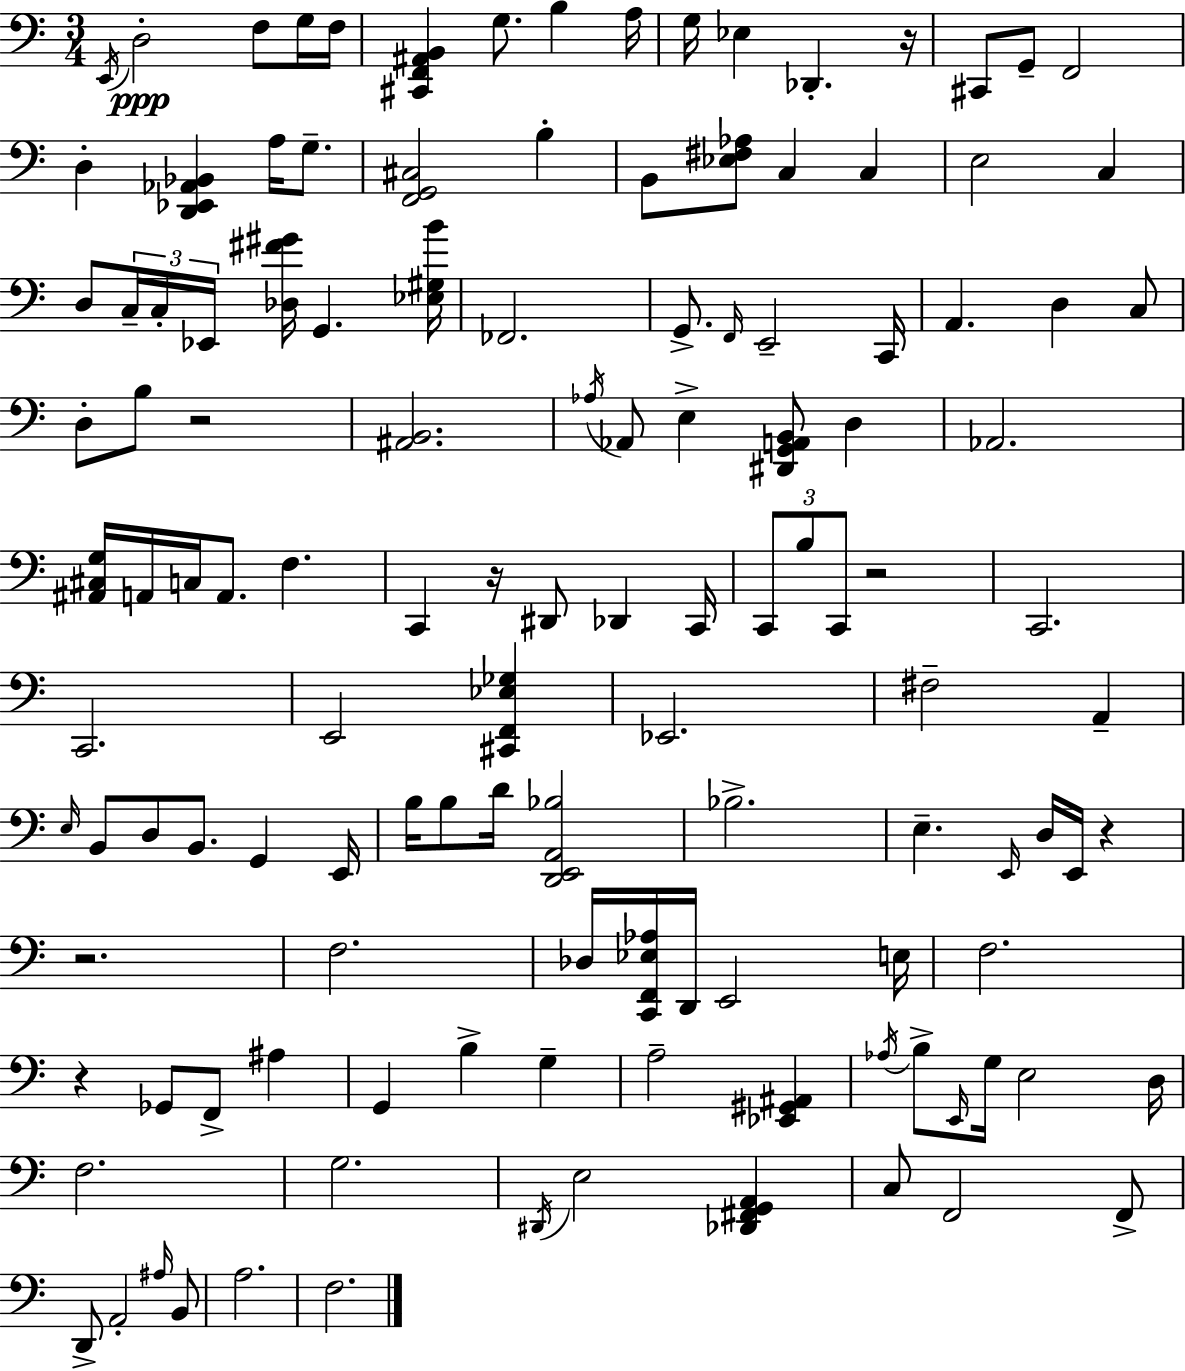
X:1
T:
M:3/4
L:1/8
K:C clef=bass
{/E,,/2} !ppp!.D,4 F, G,/2 F,/2 | [^C,,F,,^A,,B,,]2 G,3/2 B,2 =A,/2 | G,/2 _E,2 ._D,,3 z/2 | ^C,, !tenuto!G,, F,,4 |
.D,2 [D,,_E,,_A,,_B,,]2 =A,/2 !tenuto!G,3/2 | [F,,G,,^C,]4 .B,2 | B,, [_E,^F,_A,] C,2 C,2 | E,4 C,2 |
D, (3!tenuto!C,/2 .C,/2 _E,,/2 [_D,^F^G]/2 =G,,3 [_E,^G,B]/2 | _F,,6 | !accent!G,,3/2 {F,,/2} !tenuto!E,,4 C,,/2 | A,,3 D,2 C, |
.D, B, z4 | [^A,,B,,]6 | {/_A,/2} _A,, !accent!E,2 [^D,,G,,=A,,B,,] =D,2 | _A,,6 |
[^A,,^C,G,]/2 =A,,/2 =C,/2 =A,,3/2 F,3 | C,,2 z/2 ^D,, _D,,2 C,,/2 | (3C,, B, C,, z4 | C,,6 |
C,,6 | E,,4 [^C,,F,,_E,_G,]2 | _E,,6 | !tenuto!^F,4 !tenuto!A,,2 |
{E,/2} B,, D, B,,3/2 G,,2 E,,/2 | B,/2 B, D/2 [D,,E,,A,,_B,]4 | !accent!_B,6 | !tenuto!E,3 {E,,/2} D,/2 E,,/2 z2 |
z6 | F,6 | _D,/2 [C,,F,,_E,_A,]/2 =D,,/2 =E,,4 =E,/2 | F,6 |
z2 _G,, !accent!F,, ^A,2 | G,,2 !accent!B,2 !tenuto!G,2 | !tenuto!A,4 [_E,,^G,,^A,,]2 | {/_A,/2} !accent!B, {E,,/2} G,/2 E,4 D,/2 |
F,6 | G,6 | {/^D,,/2} E,4 [_D,,^F,,G,,A,,]2 | C, F,,4 !accent!F,, |
!accent!D,, .A,,4 {^A,/2} B,, | A,6 | F,6 |]